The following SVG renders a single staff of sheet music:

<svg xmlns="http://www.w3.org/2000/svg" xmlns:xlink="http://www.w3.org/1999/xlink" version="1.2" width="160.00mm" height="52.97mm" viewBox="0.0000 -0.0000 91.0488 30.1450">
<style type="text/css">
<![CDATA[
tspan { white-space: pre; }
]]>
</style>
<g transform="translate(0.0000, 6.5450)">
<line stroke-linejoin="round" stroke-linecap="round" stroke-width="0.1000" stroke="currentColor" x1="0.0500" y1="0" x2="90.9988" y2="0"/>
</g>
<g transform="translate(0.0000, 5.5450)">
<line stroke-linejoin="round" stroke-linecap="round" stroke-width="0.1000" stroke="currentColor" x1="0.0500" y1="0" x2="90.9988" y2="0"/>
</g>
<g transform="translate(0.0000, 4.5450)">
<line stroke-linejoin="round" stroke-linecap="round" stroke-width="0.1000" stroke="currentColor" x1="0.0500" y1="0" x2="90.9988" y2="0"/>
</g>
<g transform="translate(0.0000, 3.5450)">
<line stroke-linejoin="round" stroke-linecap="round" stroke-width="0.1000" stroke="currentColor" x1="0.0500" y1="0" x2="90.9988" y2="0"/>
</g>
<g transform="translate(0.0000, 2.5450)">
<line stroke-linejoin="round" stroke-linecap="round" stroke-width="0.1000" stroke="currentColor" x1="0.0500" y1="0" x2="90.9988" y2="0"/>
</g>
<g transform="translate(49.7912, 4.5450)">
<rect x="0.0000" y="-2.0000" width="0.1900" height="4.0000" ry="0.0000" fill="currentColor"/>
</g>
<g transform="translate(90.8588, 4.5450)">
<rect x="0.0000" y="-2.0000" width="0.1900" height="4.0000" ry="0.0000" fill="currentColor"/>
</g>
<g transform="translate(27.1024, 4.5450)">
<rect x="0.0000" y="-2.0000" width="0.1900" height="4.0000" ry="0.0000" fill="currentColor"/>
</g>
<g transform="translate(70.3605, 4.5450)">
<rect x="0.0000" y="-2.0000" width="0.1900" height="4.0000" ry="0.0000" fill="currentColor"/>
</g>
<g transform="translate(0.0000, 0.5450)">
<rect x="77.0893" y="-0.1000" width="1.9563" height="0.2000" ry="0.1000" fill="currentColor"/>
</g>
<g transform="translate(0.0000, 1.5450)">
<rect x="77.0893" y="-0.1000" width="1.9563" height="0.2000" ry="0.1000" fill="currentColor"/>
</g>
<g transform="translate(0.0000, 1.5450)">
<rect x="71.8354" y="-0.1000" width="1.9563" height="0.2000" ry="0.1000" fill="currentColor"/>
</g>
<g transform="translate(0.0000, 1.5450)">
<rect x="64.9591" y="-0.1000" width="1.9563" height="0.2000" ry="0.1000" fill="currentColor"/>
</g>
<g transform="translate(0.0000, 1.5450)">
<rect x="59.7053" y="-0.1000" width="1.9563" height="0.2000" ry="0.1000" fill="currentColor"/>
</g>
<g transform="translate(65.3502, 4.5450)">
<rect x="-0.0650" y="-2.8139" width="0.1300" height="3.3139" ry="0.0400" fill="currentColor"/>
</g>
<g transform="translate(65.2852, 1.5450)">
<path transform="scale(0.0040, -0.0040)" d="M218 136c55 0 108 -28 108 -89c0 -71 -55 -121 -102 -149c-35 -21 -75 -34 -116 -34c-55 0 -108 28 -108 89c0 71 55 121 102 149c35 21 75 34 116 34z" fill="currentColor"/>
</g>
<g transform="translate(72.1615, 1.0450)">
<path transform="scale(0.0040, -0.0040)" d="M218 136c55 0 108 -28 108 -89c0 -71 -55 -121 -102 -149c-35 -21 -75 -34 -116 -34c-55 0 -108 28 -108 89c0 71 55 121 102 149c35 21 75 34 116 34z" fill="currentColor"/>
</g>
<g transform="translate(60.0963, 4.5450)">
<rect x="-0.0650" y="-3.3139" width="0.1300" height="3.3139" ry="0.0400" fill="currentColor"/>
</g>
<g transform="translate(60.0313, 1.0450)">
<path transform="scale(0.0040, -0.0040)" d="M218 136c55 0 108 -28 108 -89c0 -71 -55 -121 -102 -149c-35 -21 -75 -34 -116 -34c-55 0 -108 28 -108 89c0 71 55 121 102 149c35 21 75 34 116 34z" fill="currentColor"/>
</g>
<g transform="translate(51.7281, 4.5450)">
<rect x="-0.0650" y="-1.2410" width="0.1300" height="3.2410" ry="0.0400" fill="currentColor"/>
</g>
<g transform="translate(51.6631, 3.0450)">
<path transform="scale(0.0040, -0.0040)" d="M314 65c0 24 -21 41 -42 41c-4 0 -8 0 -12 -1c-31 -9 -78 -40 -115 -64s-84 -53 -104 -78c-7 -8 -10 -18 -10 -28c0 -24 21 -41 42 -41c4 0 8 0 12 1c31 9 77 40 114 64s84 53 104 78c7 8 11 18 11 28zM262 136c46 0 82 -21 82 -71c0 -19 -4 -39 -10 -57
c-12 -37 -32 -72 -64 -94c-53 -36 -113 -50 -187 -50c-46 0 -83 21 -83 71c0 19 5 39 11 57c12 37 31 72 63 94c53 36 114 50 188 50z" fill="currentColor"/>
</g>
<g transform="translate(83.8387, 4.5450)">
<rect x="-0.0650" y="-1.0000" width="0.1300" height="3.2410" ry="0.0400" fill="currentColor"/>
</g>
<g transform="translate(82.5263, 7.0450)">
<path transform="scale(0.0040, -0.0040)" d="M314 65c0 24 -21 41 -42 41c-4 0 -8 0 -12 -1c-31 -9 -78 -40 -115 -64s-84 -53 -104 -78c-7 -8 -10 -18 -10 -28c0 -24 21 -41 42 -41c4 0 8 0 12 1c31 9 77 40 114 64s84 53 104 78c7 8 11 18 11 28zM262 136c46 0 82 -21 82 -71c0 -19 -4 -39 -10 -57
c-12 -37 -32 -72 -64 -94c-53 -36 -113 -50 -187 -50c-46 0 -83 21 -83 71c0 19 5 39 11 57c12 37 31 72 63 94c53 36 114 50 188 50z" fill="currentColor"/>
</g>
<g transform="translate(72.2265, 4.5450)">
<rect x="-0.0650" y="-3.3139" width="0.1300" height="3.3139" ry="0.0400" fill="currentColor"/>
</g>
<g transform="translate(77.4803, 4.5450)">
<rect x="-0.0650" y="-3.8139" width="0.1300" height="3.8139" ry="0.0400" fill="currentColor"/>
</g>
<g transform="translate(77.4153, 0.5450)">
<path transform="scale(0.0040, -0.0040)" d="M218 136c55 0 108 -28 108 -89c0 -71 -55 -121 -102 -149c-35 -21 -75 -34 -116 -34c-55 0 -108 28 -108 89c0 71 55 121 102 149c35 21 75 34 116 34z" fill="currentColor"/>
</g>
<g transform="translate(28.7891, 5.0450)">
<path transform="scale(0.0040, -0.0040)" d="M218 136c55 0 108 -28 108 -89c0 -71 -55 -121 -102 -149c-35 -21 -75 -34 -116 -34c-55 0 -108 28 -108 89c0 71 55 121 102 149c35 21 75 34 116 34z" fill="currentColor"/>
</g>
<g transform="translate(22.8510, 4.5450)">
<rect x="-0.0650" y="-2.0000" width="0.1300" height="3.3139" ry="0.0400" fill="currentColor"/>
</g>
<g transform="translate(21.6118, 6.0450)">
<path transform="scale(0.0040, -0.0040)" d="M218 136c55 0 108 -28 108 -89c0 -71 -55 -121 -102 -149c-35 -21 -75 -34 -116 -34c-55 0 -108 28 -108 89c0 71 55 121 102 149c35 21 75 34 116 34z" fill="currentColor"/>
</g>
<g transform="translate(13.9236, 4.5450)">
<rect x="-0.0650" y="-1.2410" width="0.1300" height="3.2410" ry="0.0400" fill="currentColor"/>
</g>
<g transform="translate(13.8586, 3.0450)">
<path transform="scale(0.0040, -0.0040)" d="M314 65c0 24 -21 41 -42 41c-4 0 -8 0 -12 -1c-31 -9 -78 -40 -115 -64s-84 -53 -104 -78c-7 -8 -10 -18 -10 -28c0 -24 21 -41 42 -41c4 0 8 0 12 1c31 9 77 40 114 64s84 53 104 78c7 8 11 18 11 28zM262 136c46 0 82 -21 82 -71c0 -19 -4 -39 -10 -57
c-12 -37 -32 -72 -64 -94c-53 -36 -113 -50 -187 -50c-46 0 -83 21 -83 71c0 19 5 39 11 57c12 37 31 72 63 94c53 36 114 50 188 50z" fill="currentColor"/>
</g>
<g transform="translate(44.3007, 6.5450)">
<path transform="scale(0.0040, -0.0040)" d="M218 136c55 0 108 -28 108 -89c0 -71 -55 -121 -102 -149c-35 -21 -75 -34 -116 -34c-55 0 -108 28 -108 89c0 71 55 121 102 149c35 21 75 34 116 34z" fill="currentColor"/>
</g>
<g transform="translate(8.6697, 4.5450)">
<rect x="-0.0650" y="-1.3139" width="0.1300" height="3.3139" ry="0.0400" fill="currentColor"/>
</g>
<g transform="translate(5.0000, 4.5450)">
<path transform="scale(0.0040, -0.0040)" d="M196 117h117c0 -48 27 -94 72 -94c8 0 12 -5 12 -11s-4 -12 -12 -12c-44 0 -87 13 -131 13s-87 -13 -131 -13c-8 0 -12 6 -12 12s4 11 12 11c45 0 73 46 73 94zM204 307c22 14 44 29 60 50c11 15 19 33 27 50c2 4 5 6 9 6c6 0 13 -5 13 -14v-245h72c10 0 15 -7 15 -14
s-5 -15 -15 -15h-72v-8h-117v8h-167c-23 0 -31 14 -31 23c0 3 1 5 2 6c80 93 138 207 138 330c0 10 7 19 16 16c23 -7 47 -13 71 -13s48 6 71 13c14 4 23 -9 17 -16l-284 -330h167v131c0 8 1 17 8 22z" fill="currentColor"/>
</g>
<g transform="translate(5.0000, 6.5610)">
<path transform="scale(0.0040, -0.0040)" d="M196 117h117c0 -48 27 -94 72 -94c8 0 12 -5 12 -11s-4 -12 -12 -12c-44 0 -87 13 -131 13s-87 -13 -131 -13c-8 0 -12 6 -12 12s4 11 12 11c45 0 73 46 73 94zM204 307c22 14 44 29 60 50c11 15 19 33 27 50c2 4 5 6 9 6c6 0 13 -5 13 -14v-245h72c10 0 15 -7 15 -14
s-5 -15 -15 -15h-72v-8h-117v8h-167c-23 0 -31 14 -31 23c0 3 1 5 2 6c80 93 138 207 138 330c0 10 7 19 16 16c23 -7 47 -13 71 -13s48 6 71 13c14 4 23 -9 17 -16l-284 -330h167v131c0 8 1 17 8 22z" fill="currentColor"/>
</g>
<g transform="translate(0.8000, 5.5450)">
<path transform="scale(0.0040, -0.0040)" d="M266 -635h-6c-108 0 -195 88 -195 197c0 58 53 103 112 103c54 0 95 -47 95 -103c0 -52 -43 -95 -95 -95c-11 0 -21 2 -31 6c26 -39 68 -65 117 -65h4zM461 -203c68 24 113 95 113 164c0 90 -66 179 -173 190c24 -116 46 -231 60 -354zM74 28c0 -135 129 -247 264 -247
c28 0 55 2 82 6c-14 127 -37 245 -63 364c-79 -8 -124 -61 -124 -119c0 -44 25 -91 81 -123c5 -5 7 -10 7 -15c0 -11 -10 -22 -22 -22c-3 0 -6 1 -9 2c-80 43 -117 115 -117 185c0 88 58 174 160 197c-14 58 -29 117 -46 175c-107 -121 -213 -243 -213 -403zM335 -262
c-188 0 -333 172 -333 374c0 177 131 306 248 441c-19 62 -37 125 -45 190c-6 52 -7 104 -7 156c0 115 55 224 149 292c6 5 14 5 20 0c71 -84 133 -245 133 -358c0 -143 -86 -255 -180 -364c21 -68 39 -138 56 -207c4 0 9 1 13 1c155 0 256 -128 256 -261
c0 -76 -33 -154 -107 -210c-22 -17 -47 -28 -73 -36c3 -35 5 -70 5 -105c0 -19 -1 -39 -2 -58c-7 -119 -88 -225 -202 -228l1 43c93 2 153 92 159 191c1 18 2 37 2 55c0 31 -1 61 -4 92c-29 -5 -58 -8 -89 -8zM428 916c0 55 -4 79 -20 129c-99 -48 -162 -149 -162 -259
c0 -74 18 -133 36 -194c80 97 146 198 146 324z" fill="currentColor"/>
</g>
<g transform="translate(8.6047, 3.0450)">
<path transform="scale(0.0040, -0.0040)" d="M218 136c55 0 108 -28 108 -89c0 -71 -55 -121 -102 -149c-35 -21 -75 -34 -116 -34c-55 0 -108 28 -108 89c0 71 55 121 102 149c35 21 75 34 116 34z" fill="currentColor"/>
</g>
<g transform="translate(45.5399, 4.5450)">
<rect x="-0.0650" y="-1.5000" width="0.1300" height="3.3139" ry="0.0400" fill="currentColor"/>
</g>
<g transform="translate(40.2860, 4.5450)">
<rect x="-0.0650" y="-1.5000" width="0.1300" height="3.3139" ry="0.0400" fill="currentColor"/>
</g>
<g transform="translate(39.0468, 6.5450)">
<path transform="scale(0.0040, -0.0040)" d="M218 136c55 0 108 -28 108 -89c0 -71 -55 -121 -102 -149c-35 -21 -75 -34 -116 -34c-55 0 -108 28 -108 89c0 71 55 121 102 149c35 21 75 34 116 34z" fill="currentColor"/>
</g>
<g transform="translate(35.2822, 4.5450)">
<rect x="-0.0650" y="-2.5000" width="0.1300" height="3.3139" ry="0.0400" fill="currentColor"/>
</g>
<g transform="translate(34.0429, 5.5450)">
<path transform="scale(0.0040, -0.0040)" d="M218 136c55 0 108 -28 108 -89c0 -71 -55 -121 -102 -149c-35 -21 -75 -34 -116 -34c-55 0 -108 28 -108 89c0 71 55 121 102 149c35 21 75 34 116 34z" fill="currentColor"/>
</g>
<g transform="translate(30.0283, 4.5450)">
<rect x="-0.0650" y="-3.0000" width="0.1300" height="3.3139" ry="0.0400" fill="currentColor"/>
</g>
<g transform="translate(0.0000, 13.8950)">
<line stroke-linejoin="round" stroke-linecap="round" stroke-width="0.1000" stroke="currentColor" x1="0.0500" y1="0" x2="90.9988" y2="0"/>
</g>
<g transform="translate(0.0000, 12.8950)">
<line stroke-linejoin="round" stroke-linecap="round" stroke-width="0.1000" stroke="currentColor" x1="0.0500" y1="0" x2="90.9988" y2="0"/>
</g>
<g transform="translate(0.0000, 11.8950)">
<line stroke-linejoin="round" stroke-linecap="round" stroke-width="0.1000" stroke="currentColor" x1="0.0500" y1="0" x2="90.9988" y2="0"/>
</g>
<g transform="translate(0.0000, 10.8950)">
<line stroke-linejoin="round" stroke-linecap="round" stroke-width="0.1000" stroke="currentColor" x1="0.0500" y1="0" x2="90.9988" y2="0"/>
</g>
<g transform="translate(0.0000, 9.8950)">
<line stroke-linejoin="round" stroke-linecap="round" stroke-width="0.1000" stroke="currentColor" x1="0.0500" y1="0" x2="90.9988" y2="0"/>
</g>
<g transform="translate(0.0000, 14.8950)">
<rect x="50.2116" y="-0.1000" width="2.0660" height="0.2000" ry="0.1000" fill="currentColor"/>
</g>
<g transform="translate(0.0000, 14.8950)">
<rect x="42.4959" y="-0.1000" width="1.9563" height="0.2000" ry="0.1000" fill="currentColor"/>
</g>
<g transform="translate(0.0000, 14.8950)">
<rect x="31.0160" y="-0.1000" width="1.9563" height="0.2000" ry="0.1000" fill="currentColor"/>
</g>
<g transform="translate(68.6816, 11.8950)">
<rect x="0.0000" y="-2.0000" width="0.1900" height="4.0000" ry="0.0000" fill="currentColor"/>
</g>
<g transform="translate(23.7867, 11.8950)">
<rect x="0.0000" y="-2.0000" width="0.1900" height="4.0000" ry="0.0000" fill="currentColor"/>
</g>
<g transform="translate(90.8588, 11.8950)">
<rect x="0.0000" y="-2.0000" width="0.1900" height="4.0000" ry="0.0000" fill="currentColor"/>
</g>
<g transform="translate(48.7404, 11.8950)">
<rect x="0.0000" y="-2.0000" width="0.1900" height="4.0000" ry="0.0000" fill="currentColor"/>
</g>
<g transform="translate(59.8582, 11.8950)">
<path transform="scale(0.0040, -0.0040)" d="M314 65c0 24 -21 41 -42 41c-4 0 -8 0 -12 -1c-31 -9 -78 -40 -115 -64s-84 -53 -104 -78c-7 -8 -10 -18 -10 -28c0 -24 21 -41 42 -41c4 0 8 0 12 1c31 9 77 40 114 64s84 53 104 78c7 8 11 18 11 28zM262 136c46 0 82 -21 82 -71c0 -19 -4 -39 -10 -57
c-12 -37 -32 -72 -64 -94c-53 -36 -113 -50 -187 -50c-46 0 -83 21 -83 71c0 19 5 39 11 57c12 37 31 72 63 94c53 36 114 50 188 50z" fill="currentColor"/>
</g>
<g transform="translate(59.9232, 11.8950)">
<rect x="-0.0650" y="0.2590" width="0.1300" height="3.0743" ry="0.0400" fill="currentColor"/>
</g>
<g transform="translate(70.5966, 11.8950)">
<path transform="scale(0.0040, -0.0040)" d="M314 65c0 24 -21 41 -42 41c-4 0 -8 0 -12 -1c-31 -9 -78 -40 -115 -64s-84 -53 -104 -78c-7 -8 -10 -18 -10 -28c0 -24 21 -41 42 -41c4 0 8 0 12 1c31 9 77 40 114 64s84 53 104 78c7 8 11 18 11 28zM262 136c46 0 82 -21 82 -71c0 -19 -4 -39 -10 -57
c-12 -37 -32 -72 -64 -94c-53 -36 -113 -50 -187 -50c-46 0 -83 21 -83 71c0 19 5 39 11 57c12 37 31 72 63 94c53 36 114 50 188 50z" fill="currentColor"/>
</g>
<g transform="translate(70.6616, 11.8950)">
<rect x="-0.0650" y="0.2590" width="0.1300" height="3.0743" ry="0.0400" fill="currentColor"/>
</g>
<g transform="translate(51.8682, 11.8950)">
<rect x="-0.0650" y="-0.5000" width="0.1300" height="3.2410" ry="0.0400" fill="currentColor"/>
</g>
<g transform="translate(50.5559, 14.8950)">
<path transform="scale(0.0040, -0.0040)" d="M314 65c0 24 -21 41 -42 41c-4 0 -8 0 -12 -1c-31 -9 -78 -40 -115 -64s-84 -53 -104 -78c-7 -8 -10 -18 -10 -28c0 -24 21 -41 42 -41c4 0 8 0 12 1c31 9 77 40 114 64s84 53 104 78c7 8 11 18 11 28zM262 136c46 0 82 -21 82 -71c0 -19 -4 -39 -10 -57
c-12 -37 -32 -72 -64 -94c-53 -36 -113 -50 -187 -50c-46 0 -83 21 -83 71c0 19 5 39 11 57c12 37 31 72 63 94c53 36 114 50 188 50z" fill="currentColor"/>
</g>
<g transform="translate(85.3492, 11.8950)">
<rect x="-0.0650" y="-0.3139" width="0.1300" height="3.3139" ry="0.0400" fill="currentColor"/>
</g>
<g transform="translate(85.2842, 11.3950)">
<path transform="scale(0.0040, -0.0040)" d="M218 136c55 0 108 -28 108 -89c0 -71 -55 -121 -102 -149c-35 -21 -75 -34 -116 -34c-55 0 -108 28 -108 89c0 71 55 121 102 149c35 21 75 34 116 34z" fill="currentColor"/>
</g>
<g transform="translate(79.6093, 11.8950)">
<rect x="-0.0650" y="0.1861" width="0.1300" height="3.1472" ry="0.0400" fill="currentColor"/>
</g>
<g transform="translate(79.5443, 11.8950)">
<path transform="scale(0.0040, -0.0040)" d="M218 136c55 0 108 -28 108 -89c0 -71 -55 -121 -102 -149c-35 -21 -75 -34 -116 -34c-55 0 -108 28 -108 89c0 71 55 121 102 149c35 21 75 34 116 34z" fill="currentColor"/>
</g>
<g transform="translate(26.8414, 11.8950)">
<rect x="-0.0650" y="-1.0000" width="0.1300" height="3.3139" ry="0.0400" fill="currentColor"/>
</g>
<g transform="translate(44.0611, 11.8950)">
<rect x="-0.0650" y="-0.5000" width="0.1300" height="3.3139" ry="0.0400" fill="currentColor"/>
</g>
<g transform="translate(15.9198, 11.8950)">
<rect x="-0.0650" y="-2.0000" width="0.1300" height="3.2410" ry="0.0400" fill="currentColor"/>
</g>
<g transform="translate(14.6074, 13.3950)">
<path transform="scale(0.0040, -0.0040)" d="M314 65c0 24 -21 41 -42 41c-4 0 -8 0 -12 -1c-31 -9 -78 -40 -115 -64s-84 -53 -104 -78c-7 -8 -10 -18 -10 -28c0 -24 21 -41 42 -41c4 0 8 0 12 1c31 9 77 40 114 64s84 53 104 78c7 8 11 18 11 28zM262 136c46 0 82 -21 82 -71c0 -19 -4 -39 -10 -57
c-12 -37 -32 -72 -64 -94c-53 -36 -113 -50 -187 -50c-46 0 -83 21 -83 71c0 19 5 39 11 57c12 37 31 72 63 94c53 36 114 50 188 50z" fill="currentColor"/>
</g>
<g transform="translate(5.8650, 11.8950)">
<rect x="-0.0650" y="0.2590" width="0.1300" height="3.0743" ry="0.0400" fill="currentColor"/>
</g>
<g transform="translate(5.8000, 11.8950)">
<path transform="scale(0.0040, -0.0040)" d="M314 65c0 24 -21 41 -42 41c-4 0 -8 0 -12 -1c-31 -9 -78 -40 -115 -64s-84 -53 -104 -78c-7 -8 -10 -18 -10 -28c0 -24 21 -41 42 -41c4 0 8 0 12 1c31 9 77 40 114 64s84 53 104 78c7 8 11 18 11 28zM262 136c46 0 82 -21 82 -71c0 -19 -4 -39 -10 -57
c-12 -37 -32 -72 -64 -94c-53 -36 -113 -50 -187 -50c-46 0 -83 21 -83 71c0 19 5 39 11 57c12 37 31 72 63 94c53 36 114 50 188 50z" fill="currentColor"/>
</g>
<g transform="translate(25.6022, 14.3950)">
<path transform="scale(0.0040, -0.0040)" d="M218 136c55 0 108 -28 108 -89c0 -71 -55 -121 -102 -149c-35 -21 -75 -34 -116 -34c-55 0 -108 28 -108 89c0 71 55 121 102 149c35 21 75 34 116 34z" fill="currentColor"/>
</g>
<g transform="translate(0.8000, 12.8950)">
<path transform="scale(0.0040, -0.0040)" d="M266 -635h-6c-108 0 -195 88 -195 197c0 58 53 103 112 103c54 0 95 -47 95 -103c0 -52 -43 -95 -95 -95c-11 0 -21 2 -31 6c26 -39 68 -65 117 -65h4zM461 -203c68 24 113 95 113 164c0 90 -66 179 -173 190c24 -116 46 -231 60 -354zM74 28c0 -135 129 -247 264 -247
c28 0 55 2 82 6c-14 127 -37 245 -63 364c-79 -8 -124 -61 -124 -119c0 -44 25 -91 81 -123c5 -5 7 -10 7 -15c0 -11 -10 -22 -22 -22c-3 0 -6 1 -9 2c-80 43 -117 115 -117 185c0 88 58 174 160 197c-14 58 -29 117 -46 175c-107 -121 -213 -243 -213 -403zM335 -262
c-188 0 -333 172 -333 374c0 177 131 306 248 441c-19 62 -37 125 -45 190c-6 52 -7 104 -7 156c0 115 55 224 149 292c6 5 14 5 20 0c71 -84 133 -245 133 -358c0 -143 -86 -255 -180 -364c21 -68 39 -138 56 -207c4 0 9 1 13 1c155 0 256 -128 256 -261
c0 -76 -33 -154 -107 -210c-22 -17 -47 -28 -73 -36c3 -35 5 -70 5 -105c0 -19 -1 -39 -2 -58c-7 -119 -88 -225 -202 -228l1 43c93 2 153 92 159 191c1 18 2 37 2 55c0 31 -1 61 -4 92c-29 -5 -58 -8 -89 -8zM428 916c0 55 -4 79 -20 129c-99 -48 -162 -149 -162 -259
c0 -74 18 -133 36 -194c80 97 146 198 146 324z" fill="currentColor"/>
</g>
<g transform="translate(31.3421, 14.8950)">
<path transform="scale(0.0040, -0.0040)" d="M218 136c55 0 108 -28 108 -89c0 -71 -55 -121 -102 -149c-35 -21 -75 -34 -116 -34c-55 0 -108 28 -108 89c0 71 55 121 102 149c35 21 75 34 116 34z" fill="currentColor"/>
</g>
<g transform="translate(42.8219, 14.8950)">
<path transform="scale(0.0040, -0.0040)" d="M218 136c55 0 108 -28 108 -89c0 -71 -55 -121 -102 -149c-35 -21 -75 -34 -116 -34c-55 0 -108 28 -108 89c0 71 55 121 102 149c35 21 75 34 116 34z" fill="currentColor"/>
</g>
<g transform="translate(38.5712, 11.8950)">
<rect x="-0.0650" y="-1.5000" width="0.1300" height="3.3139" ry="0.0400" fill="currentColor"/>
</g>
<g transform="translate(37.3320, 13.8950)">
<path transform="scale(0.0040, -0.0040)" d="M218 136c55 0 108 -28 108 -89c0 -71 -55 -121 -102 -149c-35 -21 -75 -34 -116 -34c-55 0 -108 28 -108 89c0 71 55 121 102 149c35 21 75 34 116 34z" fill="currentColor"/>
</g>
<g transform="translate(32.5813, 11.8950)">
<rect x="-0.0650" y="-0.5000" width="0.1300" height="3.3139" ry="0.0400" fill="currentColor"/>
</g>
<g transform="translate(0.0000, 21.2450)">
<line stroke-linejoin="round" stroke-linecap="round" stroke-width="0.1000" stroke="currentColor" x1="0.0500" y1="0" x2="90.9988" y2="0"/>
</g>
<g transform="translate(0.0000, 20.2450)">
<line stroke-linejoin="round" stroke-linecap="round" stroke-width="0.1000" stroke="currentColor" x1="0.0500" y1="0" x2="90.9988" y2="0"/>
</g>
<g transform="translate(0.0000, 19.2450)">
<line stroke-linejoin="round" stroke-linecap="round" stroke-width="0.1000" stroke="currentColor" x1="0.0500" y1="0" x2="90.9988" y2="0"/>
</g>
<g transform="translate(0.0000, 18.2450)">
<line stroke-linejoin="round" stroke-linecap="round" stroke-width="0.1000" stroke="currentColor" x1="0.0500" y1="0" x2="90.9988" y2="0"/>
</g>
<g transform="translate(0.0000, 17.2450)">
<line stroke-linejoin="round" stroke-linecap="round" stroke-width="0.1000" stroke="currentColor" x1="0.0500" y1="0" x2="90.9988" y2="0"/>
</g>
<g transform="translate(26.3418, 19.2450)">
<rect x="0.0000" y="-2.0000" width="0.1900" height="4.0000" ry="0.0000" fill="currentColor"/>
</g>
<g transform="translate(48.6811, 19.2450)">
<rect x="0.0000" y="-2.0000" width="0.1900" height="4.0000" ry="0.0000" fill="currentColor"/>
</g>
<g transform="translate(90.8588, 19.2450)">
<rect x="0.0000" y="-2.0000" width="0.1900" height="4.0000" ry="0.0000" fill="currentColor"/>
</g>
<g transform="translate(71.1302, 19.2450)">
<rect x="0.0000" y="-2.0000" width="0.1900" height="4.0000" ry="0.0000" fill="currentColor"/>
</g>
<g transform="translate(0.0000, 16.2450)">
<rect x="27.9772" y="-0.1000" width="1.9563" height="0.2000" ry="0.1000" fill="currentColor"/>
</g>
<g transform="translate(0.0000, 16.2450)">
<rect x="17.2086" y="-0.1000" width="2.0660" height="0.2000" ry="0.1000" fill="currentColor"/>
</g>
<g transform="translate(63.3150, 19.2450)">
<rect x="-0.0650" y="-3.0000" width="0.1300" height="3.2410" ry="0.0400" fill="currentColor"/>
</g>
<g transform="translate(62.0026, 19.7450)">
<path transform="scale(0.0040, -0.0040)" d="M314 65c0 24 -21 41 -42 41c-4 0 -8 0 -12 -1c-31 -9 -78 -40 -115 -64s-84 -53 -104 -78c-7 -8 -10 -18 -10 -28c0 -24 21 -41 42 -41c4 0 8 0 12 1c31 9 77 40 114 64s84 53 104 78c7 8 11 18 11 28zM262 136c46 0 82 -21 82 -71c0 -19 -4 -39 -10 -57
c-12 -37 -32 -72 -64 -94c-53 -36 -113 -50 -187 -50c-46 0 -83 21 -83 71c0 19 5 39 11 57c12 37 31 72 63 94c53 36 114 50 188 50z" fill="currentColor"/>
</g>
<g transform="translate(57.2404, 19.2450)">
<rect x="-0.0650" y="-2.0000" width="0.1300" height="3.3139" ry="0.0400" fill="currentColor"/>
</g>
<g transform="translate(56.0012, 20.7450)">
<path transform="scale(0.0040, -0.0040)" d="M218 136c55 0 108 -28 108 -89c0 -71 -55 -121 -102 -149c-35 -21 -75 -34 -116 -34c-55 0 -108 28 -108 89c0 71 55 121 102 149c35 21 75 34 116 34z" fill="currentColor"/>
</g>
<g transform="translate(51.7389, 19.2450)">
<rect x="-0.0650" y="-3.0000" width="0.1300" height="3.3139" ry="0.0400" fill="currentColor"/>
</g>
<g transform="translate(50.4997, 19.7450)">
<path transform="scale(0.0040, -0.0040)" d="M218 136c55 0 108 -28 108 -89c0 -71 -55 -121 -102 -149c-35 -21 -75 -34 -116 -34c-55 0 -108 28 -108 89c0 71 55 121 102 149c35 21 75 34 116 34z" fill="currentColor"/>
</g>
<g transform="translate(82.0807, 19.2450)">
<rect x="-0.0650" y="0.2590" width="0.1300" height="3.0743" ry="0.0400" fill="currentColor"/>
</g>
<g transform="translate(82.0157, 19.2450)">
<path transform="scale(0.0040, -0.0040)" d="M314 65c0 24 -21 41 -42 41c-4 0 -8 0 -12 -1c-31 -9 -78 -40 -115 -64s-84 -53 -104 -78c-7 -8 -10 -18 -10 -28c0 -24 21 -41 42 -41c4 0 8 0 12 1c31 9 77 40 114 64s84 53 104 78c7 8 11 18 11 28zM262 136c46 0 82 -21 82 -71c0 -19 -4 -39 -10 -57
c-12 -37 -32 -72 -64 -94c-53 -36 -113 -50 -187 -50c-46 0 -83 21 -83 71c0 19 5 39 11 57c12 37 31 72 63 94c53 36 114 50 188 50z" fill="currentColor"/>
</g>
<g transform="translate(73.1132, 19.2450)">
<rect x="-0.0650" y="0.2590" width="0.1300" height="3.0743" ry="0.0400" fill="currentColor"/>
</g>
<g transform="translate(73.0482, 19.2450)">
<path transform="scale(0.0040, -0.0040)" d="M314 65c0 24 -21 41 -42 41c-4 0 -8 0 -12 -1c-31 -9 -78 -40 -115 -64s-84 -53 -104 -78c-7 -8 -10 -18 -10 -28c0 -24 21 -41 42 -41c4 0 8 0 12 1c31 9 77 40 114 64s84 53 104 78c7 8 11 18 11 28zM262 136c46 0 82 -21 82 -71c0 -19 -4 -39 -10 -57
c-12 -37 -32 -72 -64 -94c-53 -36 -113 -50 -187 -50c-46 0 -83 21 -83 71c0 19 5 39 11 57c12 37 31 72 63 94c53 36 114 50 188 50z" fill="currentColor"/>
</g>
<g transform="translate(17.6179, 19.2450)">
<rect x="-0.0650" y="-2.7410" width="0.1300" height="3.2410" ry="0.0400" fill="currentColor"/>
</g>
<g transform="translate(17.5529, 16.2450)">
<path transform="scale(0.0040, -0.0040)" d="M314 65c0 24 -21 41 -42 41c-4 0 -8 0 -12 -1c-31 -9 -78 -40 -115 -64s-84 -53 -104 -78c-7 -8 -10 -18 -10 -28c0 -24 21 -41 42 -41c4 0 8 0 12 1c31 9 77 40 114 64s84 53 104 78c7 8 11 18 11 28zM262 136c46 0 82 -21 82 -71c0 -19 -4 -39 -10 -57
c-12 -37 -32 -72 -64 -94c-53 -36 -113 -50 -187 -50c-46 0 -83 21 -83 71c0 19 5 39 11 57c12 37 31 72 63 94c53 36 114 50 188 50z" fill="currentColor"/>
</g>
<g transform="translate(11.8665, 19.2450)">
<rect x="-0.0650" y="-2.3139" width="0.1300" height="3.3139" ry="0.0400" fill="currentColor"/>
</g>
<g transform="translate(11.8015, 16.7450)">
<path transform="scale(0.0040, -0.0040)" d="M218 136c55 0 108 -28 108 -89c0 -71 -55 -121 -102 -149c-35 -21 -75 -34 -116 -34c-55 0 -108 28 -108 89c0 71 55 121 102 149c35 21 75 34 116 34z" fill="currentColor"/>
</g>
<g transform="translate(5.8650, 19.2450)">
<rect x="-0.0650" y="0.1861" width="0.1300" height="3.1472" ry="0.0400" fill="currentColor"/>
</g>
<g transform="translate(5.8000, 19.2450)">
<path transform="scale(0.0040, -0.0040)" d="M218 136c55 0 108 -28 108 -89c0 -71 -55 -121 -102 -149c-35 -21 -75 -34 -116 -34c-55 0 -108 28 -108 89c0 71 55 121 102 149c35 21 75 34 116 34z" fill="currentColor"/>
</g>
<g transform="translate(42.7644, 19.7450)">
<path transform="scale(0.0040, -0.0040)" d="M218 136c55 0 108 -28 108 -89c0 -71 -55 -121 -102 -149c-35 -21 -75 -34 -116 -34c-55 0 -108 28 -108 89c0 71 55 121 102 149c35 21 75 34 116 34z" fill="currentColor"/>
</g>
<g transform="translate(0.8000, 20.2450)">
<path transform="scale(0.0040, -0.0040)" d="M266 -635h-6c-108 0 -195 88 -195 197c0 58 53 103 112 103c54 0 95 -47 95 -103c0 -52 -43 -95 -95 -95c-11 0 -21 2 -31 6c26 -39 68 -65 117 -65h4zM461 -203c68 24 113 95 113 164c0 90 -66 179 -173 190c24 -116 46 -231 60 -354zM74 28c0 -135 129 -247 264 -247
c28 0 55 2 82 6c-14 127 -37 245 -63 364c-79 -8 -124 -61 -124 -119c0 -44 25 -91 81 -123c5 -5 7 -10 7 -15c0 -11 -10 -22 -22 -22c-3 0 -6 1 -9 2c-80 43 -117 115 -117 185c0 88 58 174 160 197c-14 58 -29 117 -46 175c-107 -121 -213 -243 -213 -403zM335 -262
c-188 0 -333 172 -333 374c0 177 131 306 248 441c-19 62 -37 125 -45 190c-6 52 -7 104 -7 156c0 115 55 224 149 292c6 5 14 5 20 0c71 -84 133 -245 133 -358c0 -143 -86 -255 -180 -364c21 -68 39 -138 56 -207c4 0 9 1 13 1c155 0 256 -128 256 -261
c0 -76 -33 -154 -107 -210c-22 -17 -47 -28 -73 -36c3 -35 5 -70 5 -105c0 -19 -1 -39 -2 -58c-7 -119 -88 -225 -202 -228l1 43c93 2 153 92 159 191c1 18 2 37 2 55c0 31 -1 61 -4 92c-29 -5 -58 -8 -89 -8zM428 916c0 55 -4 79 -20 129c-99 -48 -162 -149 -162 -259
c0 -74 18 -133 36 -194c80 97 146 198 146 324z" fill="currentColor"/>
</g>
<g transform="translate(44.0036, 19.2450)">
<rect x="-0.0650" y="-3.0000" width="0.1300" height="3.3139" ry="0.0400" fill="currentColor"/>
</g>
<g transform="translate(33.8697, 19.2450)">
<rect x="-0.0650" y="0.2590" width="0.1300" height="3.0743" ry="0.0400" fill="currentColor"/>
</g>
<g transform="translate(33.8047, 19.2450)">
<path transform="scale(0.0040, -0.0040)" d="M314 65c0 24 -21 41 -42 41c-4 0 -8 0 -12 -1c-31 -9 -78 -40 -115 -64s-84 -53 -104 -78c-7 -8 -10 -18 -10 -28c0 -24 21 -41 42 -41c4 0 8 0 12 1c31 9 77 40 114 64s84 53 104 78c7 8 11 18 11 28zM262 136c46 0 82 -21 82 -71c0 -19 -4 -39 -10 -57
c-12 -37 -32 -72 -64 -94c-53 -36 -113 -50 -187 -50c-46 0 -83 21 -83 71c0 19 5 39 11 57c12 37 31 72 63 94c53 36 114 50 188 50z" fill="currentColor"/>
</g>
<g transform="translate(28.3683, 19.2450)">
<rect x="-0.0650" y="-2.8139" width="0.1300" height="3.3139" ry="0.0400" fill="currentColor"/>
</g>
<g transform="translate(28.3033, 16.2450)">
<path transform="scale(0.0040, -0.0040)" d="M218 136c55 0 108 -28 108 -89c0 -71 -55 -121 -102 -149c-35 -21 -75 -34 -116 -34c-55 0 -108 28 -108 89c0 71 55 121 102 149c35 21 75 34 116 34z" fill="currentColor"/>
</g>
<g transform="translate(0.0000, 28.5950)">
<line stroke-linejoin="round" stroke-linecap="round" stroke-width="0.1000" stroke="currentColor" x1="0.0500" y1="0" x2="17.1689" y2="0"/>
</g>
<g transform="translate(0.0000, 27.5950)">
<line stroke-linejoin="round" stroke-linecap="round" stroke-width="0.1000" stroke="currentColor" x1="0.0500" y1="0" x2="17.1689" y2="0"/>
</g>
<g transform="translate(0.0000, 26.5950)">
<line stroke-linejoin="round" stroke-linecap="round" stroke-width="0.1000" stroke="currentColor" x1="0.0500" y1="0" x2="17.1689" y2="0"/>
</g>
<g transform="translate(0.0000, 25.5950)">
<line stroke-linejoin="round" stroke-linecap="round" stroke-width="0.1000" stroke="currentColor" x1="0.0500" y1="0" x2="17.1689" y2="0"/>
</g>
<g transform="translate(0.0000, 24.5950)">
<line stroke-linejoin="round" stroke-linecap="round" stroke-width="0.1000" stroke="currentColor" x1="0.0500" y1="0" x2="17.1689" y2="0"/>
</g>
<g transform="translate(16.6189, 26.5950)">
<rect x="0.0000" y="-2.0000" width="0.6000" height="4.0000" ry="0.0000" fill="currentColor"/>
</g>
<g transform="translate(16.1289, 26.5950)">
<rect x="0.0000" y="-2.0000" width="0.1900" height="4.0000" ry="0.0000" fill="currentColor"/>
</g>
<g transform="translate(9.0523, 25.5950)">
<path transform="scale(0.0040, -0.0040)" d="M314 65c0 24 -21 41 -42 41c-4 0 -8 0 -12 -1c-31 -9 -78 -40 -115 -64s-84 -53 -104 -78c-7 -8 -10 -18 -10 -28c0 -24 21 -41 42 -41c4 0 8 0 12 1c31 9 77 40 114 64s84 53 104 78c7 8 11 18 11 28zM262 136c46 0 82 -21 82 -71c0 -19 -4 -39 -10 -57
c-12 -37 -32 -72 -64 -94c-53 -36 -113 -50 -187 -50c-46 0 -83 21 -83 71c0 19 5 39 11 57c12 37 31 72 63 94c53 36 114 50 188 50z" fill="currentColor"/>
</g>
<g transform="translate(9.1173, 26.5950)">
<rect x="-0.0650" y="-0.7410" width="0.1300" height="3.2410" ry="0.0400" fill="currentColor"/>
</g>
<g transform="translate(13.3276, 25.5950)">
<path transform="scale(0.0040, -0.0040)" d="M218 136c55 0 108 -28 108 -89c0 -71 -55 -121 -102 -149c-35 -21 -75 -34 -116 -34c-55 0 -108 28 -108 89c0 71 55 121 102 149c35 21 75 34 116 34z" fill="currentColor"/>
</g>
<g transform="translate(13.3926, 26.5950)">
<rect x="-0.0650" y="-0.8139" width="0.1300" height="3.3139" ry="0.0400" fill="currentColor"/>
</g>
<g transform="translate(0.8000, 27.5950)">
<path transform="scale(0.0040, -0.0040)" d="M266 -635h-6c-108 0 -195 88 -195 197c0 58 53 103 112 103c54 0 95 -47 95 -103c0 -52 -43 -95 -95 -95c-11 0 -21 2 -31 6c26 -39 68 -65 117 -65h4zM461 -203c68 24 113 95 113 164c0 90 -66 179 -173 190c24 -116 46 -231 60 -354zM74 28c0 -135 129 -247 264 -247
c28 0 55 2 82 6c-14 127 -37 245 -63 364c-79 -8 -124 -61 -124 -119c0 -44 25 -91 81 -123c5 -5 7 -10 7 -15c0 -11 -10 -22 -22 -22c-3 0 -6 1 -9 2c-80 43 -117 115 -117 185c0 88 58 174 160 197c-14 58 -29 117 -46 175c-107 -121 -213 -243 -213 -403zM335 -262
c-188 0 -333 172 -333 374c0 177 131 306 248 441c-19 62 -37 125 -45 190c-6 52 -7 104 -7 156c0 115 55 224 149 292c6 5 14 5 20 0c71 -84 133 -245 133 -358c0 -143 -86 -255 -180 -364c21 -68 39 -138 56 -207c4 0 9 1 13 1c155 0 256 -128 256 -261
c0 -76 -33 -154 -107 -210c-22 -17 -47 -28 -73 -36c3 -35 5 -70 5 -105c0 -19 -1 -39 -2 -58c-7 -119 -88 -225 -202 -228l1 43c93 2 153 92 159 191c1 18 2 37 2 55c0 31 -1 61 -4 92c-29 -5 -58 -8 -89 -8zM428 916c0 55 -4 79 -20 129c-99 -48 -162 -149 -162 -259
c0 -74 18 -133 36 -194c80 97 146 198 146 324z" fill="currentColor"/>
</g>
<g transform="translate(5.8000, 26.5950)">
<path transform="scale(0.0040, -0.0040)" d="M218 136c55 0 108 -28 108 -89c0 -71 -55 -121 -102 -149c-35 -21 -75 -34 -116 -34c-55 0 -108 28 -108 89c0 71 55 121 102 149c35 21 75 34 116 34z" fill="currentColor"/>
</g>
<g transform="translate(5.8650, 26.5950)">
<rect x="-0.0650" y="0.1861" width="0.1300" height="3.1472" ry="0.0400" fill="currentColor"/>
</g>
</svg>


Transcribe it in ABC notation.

X:1
T:
M:4/4
L:1/8
K:C
e2 e4 F2 | A2 G2 E2 E2 | e4 b2 a2 | b2 c'2 D4 |
B4 F4 | D2 C2 E2 C2 | C4 B4 | B4 B2 c2 |
B2 g2 a4 | a2 B4 A2 | A2 F2 A4 | B4 B4 |
B2 d4 d2 |]